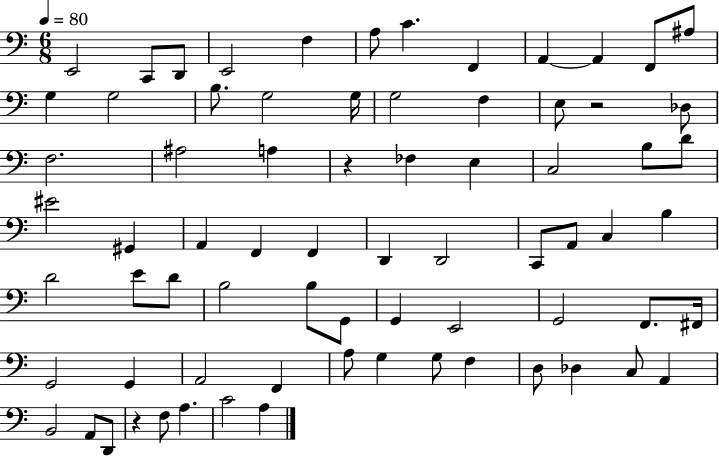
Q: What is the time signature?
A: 6/8